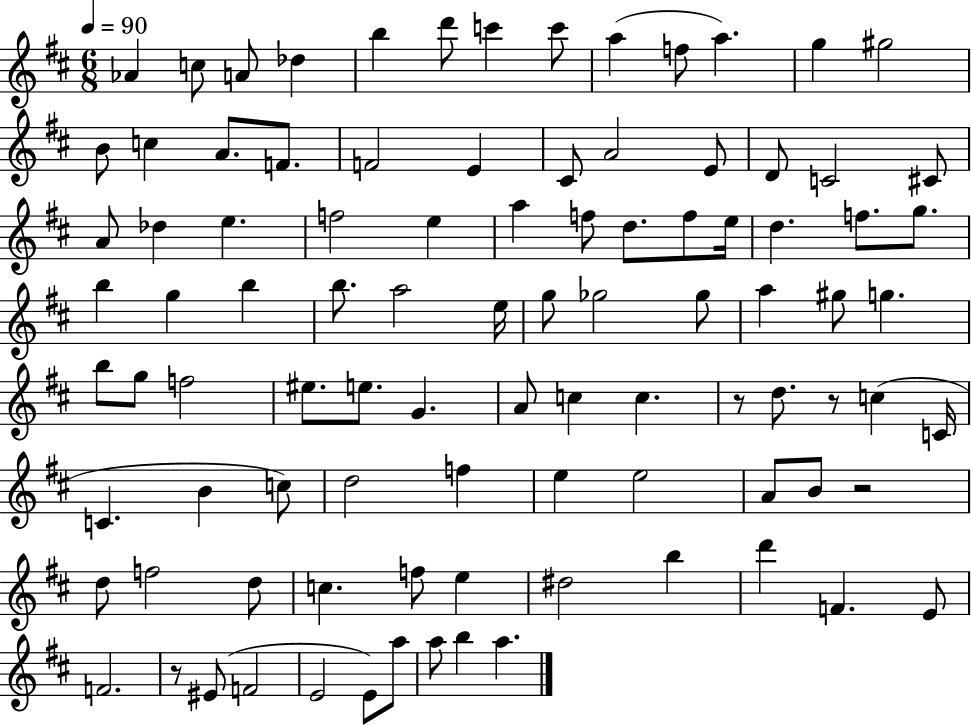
{
  \clef treble
  \numericTimeSignature
  \time 6/8
  \key d \major
  \tempo 4 = 90
  aes'4 c''8 a'8 des''4 | b''4 d'''8 c'''4 c'''8 | a''4( f''8 a''4.) | g''4 gis''2 | \break b'8 c''4 a'8. f'8. | f'2 e'4 | cis'8 a'2 e'8 | d'8 c'2 cis'8 | \break a'8 des''4 e''4. | f''2 e''4 | a''4 f''8 d''8. f''8 e''16 | d''4. f''8. g''8. | \break b''4 g''4 b''4 | b''8. a''2 e''16 | g''8 ges''2 ges''8 | a''4 gis''8 g''4. | \break b''8 g''8 f''2 | eis''8. e''8. g'4. | a'8 c''4 c''4. | r8 d''8. r8 c''4( c'16 | \break c'4. b'4 c''8) | d''2 f''4 | e''4 e''2 | a'8 b'8 r2 | \break d''8 f''2 d''8 | c''4. f''8 e''4 | dis''2 b''4 | d'''4 f'4. e'8 | \break f'2. | r8 eis'8( f'2 | e'2 e'8) a''8 | a''8 b''4 a''4. | \break \bar "|."
}